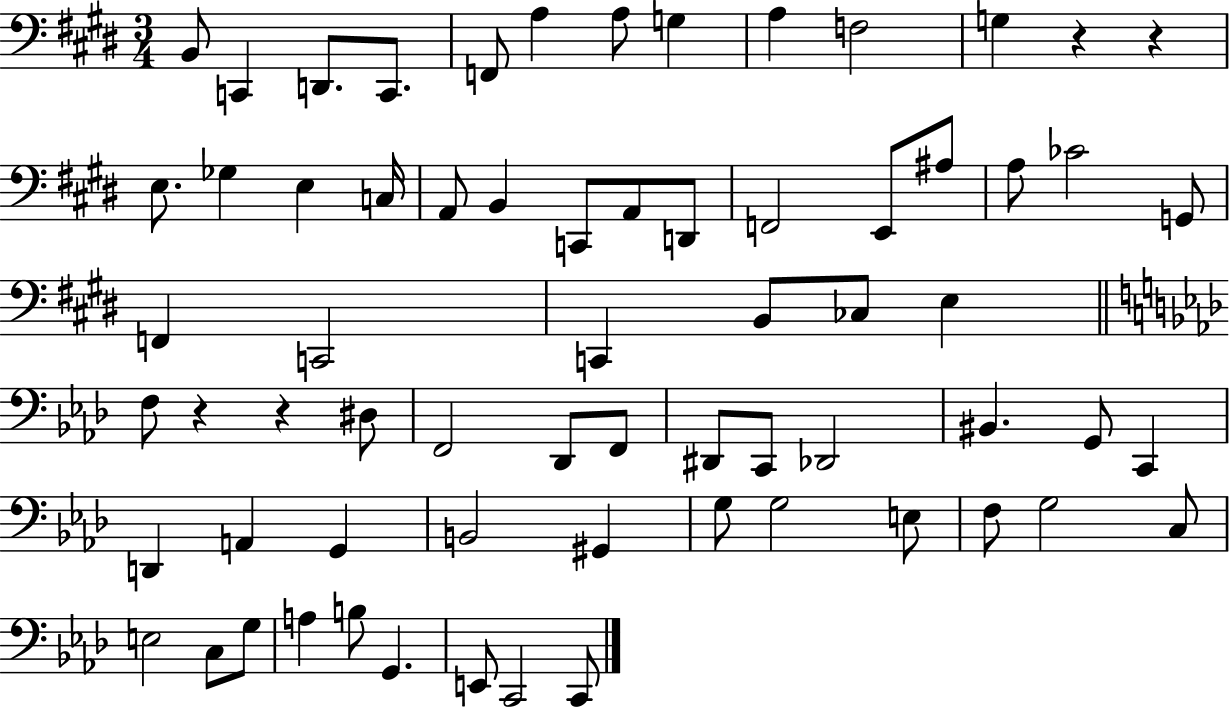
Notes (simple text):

B2/e C2/q D2/e. C2/e. F2/e A3/q A3/e G3/q A3/q F3/h G3/q R/q R/q E3/e. Gb3/q E3/q C3/s A2/e B2/q C2/e A2/e D2/e F2/h E2/e A#3/e A3/e Cb4/h G2/e F2/q C2/h C2/q B2/e Cb3/e E3/q F3/e R/q R/q D#3/e F2/h Db2/e F2/e D#2/e C2/e Db2/h B#2/q. G2/e C2/q D2/q A2/q G2/q B2/h G#2/q G3/e G3/h E3/e F3/e G3/h C3/e E3/h C3/e G3/e A3/q B3/e G2/q. E2/e C2/h C2/e